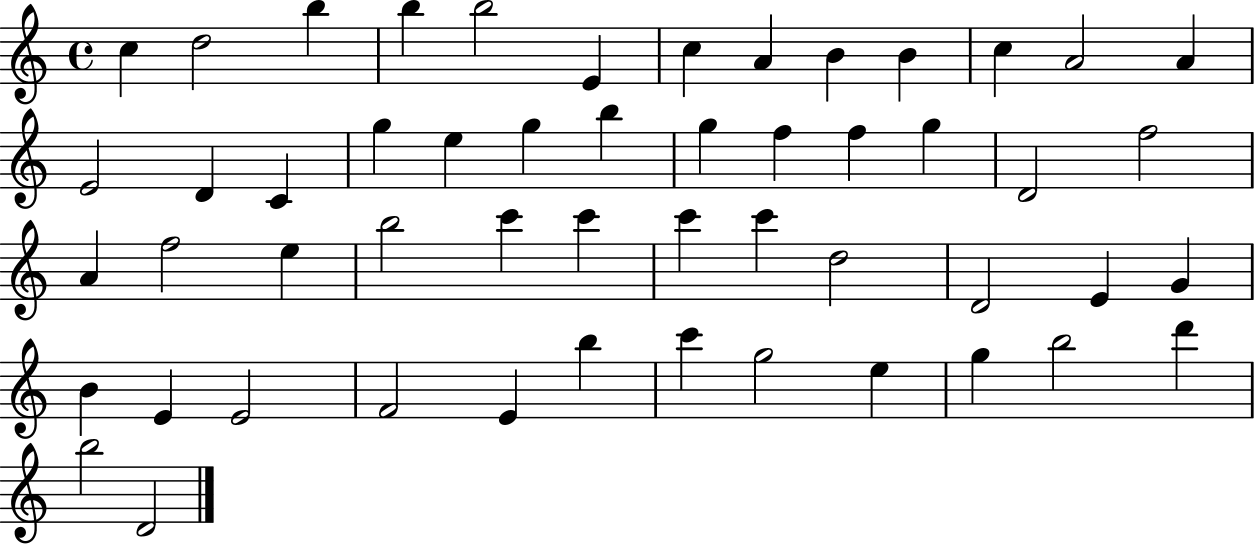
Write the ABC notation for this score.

X:1
T:
M:C
L:1/8
K:C
c2 d4 b2 | b2 b4 E2 | c2 A2 B2 B2 | c2 A4 A2 |
E4 D2 C2 | g2 e2 g2 b2 | g2 f2 f2 g2 | D4 f4 |
A2 f4 e2 | b4 c'2 c'2 | c'2 c'2 d4 | D4 E2 G2 |
B2 E2 E4 | F4 E2 b2 | c'2 g4 e2 | g2 b4 d'2 |
b4 D4 |]